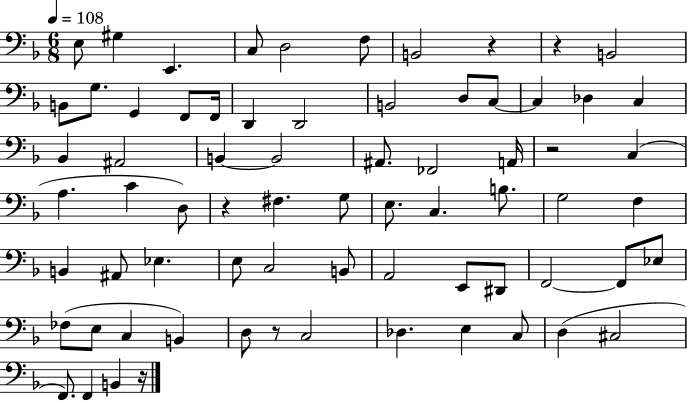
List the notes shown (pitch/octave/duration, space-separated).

E3/e G#3/q E2/q. C3/e D3/h F3/e B2/h R/q R/q B2/h B2/e G3/e. G2/q F2/e F2/s D2/q D2/h B2/h D3/e C3/e C3/q Db3/q C3/q Bb2/q A#2/h B2/q B2/h A#2/e. Fb2/h A2/s R/h C3/q A3/q. C4/q D3/e R/q F#3/q. G3/e E3/e. C3/q. B3/e. G3/h F3/q B2/q A#2/e Eb3/q. E3/e C3/h B2/e A2/h E2/e D#2/e F2/h F2/e Eb3/e Fb3/e E3/e C3/q B2/q D3/e R/e C3/h Db3/q. E3/q C3/e D3/q C#3/h F2/e. F2/q B2/q R/s